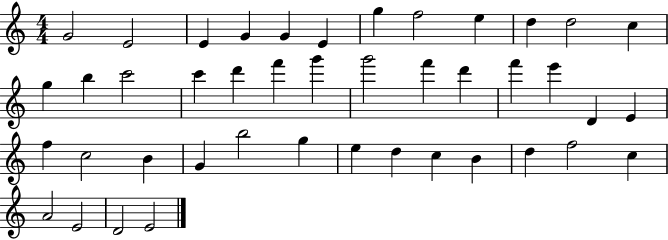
X:1
T:
M:4/4
L:1/8
K:C
G4 E4 | E2 G2 G2 E2 | g2 f4 e2 | d2 d4 c2 |
g2 b2 c'4 | c'2 d'2 f'2 g'2 | g'4 f'2 d'2 | f'2 e'2 D2 E2 |
f2 c4 B2 | G2 b4 g2 | e2 d2 c2 B2 | d2 f4 c2 |
A4 E4 | D4 E4 |]